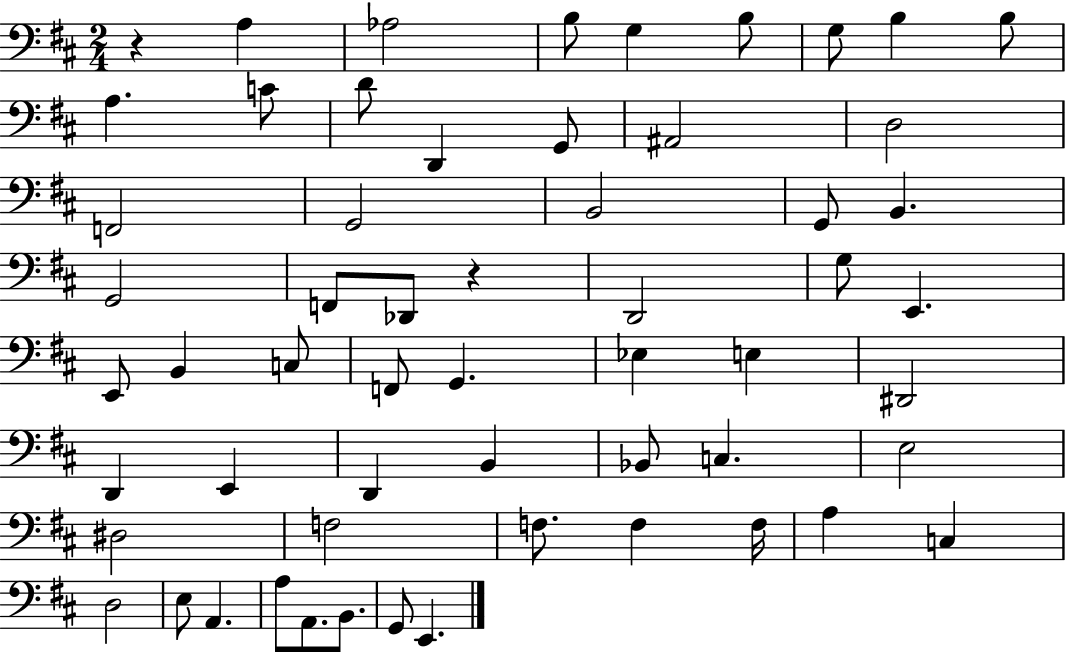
R/q A3/q Ab3/h B3/e G3/q B3/e G3/e B3/q B3/e A3/q. C4/e D4/e D2/q G2/e A#2/h D3/h F2/h G2/h B2/h G2/e B2/q. G2/h F2/e Db2/e R/q D2/h G3/e E2/q. E2/e B2/q C3/e F2/e G2/q. Eb3/q E3/q D#2/h D2/q E2/q D2/q B2/q Bb2/e C3/q. E3/h D#3/h F3/h F3/e. F3/q F3/s A3/q C3/q D3/h E3/e A2/q. A3/e A2/e. B2/e. G2/e E2/q.